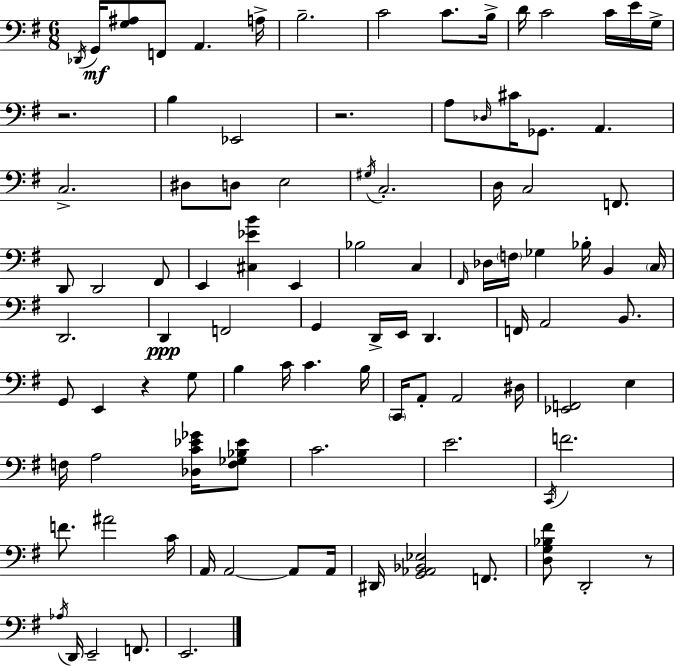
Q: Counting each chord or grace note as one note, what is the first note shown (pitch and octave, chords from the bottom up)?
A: Db2